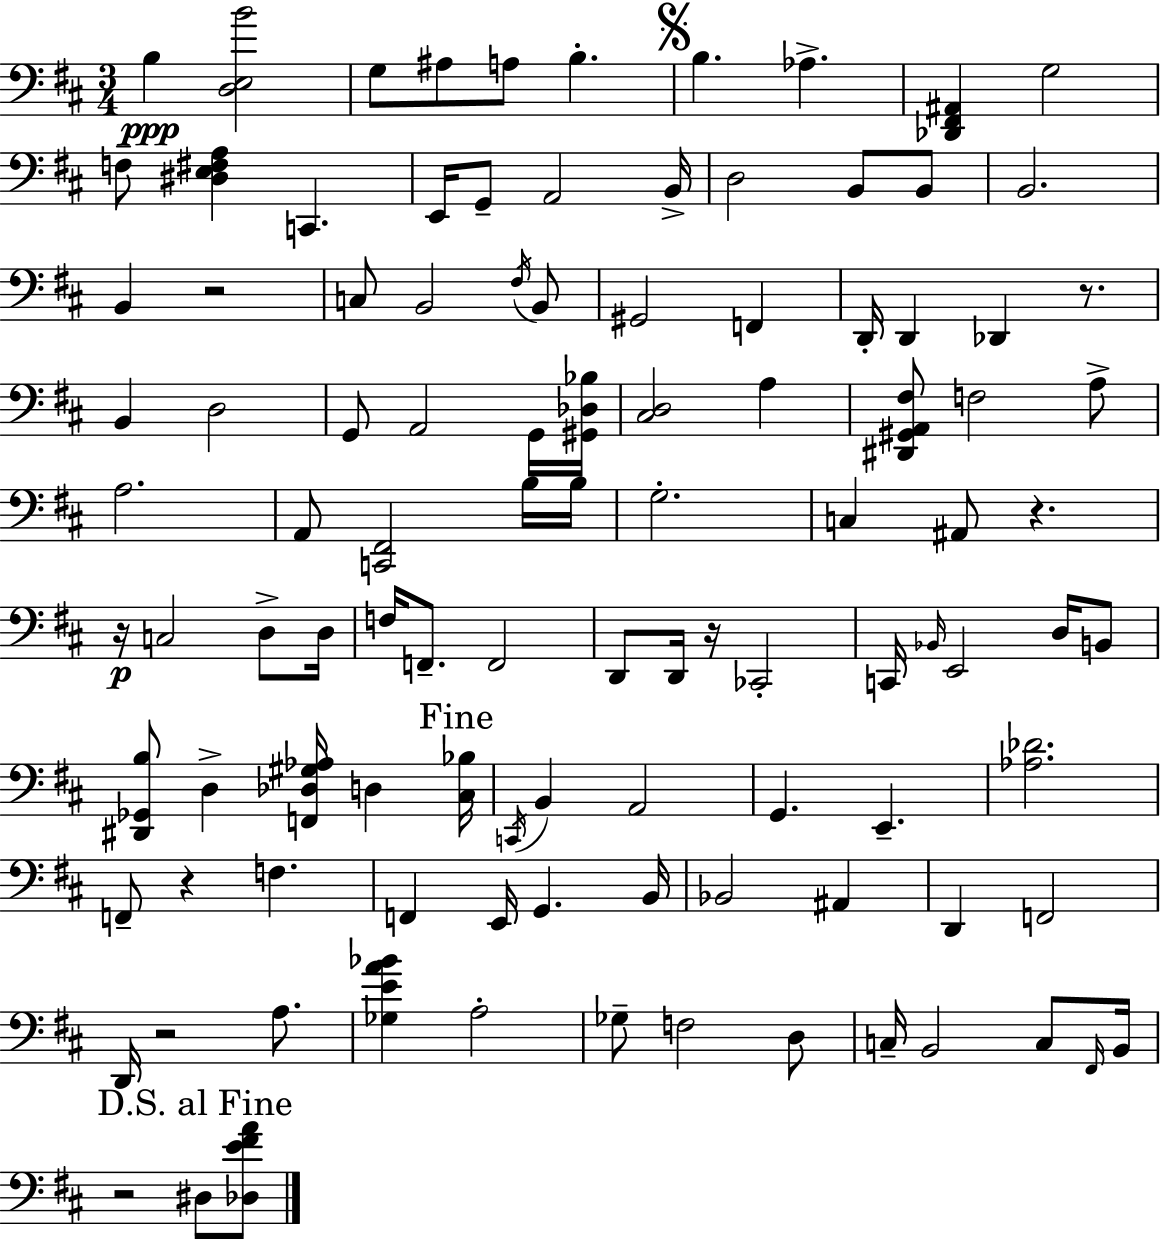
B3/q [D3,E3,B4]/h G3/e A#3/e A3/e B3/q. B3/q. Ab3/q. [Db2,F#2,A#2]/q G3/h F3/e [D#3,E3,F#3,A3]/q C2/q. E2/s G2/e A2/h B2/s D3/h B2/e B2/e B2/h. B2/q R/h C3/e B2/h {F#3/s} B2/e G#2/h F2/q D2/s D2/q Db2/q R/e. B2/q D3/h G2/e A2/h G2/s [G#2,Db3,Bb3]/s [C#3,D3]/h A3/q [D#2,G#2,A2,F#3]/e F3/h A3/e A3/h. A2/e [C2,F#2]/h B3/s B3/s G3/h. C3/q A#2/e R/q. R/s C3/h D3/e D3/s F3/s F2/e. F2/h D2/e D2/s R/s Cb2/h C2/s {Bb2/s} E2/h D3/s B2/e [D#2,Gb2,B3]/e D3/q [F2,Db3,G#3,Ab3]/s D3/q [C#3,Bb3]/s {C2/s} B2/q A2/h G2/q. E2/q. [Ab3,Db4]/h. F2/e R/q F3/q. F2/q E2/s G2/q. B2/s Bb2/h A#2/q D2/q F2/h D2/s R/h A3/e. [Gb3,E4,A4,Bb4]/q A3/h Gb3/e F3/h D3/e C3/s B2/h C3/e {F#2/s} B2/s R/h D#3/e [Db3,E4,F#4,A4]/e